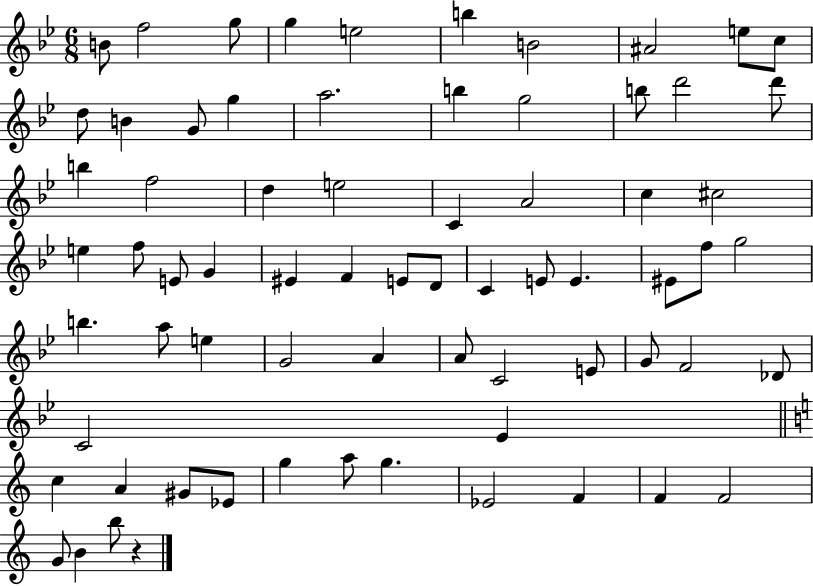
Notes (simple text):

B4/e F5/h G5/e G5/q E5/h B5/q B4/h A#4/h E5/e C5/e D5/e B4/q G4/e G5/q A5/h. B5/q G5/h B5/e D6/h D6/e B5/q F5/h D5/q E5/h C4/q A4/h C5/q C#5/h E5/q F5/e E4/e G4/q E#4/q F4/q E4/e D4/e C4/q E4/e E4/q. E#4/e F5/e G5/h B5/q. A5/e E5/q G4/h A4/q A4/e C4/h E4/e G4/e F4/h Db4/e C4/h Eb4/q C5/q A4/q G#4/e Eb4/e G5/q A5/e G5/q. Eb4/h F4/q F4/q F4/h G4/e B4/q B5/e R/q